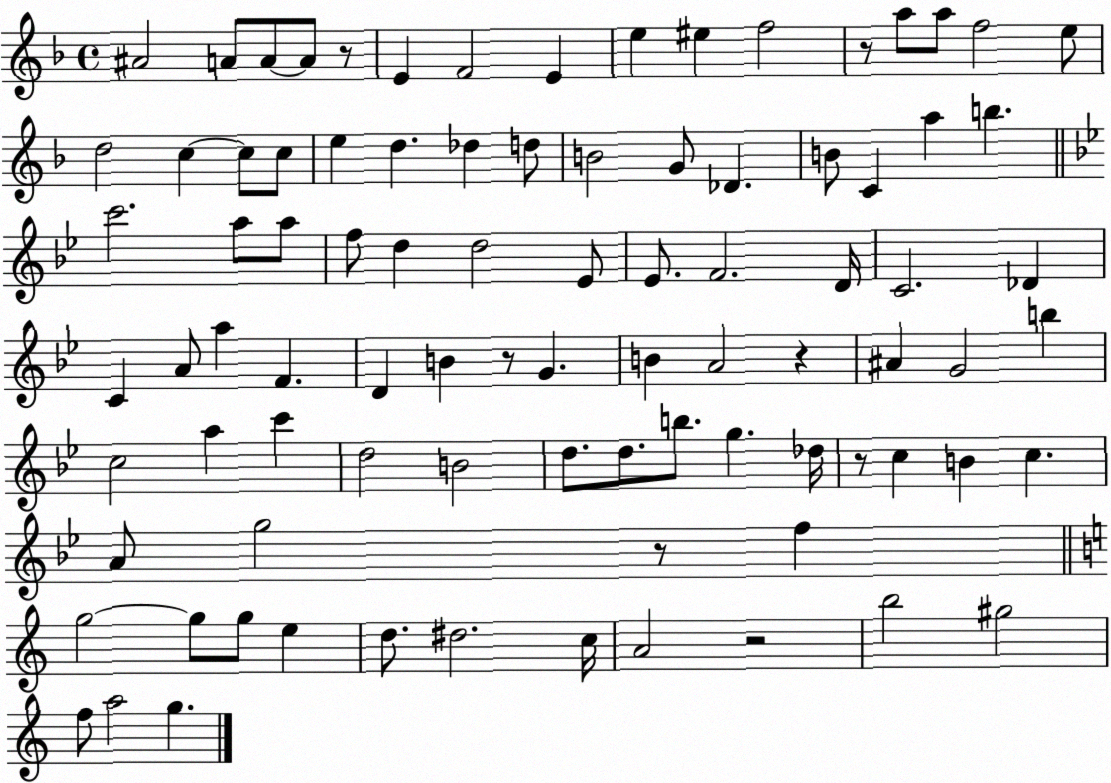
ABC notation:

X:1
T:
M:C
L:1/8
K:F
^A4 =A =A- =A z | E2 F4 E2 | e2 ^e2 f4 | z a a f4 e |
d4 c2- c c | e2 d3 _d2 =d | =B4 G _D3 | =B C2 a2 =b3 ||
K:Bb
c'6 a a | f d2 d4 E | E3/2 F6 D/2 | C6 _D2 |
C2 A a2 F3 | D2 =B2 z G3 | =B2 A4 z2 | ^A2 G4 =b2 |
c4 a2 c'2 | d4 =B4 | d3/2 d3/2 =b3/2 g3 _d/2 | z c2 =B2 c3 |
A g4 z f2 ||
K:Am
g4- g g e2 | d3/2 ^d6 c/2 | A4 z4 | b4 ^g4 |
f a4 g3 |]